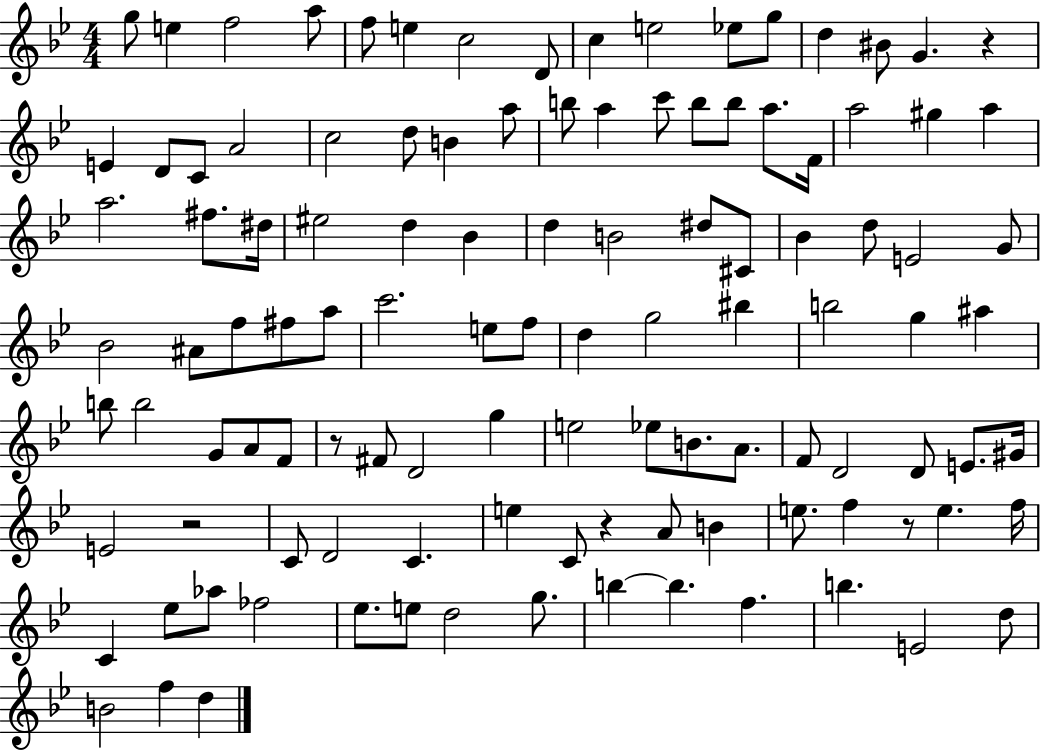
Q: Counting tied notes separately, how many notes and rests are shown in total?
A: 112